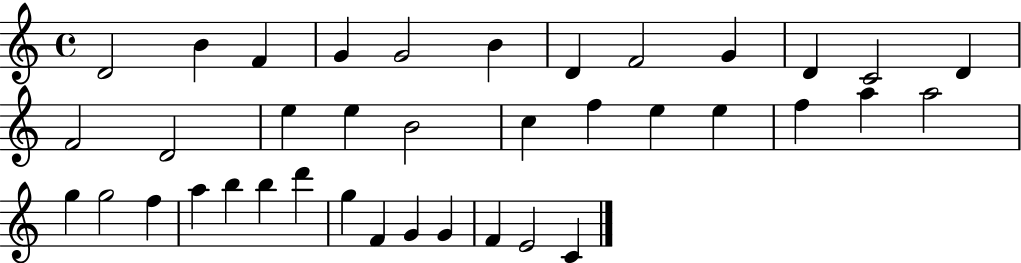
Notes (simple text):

D4/h B4/q F4/q G4/q G4/h B4/q D4/q F4/h G4/q D4/q C4/h D4/q F4/h D4/h E5/q E5/q B4/h C5/q F5/q E5/q E5/q F5/q A5/q A5/h G5/q G5/h F5/q A5/q B5/q B5/q D6/q G5/q F4/q G4/q G4/q F4/q E4/h C4/q